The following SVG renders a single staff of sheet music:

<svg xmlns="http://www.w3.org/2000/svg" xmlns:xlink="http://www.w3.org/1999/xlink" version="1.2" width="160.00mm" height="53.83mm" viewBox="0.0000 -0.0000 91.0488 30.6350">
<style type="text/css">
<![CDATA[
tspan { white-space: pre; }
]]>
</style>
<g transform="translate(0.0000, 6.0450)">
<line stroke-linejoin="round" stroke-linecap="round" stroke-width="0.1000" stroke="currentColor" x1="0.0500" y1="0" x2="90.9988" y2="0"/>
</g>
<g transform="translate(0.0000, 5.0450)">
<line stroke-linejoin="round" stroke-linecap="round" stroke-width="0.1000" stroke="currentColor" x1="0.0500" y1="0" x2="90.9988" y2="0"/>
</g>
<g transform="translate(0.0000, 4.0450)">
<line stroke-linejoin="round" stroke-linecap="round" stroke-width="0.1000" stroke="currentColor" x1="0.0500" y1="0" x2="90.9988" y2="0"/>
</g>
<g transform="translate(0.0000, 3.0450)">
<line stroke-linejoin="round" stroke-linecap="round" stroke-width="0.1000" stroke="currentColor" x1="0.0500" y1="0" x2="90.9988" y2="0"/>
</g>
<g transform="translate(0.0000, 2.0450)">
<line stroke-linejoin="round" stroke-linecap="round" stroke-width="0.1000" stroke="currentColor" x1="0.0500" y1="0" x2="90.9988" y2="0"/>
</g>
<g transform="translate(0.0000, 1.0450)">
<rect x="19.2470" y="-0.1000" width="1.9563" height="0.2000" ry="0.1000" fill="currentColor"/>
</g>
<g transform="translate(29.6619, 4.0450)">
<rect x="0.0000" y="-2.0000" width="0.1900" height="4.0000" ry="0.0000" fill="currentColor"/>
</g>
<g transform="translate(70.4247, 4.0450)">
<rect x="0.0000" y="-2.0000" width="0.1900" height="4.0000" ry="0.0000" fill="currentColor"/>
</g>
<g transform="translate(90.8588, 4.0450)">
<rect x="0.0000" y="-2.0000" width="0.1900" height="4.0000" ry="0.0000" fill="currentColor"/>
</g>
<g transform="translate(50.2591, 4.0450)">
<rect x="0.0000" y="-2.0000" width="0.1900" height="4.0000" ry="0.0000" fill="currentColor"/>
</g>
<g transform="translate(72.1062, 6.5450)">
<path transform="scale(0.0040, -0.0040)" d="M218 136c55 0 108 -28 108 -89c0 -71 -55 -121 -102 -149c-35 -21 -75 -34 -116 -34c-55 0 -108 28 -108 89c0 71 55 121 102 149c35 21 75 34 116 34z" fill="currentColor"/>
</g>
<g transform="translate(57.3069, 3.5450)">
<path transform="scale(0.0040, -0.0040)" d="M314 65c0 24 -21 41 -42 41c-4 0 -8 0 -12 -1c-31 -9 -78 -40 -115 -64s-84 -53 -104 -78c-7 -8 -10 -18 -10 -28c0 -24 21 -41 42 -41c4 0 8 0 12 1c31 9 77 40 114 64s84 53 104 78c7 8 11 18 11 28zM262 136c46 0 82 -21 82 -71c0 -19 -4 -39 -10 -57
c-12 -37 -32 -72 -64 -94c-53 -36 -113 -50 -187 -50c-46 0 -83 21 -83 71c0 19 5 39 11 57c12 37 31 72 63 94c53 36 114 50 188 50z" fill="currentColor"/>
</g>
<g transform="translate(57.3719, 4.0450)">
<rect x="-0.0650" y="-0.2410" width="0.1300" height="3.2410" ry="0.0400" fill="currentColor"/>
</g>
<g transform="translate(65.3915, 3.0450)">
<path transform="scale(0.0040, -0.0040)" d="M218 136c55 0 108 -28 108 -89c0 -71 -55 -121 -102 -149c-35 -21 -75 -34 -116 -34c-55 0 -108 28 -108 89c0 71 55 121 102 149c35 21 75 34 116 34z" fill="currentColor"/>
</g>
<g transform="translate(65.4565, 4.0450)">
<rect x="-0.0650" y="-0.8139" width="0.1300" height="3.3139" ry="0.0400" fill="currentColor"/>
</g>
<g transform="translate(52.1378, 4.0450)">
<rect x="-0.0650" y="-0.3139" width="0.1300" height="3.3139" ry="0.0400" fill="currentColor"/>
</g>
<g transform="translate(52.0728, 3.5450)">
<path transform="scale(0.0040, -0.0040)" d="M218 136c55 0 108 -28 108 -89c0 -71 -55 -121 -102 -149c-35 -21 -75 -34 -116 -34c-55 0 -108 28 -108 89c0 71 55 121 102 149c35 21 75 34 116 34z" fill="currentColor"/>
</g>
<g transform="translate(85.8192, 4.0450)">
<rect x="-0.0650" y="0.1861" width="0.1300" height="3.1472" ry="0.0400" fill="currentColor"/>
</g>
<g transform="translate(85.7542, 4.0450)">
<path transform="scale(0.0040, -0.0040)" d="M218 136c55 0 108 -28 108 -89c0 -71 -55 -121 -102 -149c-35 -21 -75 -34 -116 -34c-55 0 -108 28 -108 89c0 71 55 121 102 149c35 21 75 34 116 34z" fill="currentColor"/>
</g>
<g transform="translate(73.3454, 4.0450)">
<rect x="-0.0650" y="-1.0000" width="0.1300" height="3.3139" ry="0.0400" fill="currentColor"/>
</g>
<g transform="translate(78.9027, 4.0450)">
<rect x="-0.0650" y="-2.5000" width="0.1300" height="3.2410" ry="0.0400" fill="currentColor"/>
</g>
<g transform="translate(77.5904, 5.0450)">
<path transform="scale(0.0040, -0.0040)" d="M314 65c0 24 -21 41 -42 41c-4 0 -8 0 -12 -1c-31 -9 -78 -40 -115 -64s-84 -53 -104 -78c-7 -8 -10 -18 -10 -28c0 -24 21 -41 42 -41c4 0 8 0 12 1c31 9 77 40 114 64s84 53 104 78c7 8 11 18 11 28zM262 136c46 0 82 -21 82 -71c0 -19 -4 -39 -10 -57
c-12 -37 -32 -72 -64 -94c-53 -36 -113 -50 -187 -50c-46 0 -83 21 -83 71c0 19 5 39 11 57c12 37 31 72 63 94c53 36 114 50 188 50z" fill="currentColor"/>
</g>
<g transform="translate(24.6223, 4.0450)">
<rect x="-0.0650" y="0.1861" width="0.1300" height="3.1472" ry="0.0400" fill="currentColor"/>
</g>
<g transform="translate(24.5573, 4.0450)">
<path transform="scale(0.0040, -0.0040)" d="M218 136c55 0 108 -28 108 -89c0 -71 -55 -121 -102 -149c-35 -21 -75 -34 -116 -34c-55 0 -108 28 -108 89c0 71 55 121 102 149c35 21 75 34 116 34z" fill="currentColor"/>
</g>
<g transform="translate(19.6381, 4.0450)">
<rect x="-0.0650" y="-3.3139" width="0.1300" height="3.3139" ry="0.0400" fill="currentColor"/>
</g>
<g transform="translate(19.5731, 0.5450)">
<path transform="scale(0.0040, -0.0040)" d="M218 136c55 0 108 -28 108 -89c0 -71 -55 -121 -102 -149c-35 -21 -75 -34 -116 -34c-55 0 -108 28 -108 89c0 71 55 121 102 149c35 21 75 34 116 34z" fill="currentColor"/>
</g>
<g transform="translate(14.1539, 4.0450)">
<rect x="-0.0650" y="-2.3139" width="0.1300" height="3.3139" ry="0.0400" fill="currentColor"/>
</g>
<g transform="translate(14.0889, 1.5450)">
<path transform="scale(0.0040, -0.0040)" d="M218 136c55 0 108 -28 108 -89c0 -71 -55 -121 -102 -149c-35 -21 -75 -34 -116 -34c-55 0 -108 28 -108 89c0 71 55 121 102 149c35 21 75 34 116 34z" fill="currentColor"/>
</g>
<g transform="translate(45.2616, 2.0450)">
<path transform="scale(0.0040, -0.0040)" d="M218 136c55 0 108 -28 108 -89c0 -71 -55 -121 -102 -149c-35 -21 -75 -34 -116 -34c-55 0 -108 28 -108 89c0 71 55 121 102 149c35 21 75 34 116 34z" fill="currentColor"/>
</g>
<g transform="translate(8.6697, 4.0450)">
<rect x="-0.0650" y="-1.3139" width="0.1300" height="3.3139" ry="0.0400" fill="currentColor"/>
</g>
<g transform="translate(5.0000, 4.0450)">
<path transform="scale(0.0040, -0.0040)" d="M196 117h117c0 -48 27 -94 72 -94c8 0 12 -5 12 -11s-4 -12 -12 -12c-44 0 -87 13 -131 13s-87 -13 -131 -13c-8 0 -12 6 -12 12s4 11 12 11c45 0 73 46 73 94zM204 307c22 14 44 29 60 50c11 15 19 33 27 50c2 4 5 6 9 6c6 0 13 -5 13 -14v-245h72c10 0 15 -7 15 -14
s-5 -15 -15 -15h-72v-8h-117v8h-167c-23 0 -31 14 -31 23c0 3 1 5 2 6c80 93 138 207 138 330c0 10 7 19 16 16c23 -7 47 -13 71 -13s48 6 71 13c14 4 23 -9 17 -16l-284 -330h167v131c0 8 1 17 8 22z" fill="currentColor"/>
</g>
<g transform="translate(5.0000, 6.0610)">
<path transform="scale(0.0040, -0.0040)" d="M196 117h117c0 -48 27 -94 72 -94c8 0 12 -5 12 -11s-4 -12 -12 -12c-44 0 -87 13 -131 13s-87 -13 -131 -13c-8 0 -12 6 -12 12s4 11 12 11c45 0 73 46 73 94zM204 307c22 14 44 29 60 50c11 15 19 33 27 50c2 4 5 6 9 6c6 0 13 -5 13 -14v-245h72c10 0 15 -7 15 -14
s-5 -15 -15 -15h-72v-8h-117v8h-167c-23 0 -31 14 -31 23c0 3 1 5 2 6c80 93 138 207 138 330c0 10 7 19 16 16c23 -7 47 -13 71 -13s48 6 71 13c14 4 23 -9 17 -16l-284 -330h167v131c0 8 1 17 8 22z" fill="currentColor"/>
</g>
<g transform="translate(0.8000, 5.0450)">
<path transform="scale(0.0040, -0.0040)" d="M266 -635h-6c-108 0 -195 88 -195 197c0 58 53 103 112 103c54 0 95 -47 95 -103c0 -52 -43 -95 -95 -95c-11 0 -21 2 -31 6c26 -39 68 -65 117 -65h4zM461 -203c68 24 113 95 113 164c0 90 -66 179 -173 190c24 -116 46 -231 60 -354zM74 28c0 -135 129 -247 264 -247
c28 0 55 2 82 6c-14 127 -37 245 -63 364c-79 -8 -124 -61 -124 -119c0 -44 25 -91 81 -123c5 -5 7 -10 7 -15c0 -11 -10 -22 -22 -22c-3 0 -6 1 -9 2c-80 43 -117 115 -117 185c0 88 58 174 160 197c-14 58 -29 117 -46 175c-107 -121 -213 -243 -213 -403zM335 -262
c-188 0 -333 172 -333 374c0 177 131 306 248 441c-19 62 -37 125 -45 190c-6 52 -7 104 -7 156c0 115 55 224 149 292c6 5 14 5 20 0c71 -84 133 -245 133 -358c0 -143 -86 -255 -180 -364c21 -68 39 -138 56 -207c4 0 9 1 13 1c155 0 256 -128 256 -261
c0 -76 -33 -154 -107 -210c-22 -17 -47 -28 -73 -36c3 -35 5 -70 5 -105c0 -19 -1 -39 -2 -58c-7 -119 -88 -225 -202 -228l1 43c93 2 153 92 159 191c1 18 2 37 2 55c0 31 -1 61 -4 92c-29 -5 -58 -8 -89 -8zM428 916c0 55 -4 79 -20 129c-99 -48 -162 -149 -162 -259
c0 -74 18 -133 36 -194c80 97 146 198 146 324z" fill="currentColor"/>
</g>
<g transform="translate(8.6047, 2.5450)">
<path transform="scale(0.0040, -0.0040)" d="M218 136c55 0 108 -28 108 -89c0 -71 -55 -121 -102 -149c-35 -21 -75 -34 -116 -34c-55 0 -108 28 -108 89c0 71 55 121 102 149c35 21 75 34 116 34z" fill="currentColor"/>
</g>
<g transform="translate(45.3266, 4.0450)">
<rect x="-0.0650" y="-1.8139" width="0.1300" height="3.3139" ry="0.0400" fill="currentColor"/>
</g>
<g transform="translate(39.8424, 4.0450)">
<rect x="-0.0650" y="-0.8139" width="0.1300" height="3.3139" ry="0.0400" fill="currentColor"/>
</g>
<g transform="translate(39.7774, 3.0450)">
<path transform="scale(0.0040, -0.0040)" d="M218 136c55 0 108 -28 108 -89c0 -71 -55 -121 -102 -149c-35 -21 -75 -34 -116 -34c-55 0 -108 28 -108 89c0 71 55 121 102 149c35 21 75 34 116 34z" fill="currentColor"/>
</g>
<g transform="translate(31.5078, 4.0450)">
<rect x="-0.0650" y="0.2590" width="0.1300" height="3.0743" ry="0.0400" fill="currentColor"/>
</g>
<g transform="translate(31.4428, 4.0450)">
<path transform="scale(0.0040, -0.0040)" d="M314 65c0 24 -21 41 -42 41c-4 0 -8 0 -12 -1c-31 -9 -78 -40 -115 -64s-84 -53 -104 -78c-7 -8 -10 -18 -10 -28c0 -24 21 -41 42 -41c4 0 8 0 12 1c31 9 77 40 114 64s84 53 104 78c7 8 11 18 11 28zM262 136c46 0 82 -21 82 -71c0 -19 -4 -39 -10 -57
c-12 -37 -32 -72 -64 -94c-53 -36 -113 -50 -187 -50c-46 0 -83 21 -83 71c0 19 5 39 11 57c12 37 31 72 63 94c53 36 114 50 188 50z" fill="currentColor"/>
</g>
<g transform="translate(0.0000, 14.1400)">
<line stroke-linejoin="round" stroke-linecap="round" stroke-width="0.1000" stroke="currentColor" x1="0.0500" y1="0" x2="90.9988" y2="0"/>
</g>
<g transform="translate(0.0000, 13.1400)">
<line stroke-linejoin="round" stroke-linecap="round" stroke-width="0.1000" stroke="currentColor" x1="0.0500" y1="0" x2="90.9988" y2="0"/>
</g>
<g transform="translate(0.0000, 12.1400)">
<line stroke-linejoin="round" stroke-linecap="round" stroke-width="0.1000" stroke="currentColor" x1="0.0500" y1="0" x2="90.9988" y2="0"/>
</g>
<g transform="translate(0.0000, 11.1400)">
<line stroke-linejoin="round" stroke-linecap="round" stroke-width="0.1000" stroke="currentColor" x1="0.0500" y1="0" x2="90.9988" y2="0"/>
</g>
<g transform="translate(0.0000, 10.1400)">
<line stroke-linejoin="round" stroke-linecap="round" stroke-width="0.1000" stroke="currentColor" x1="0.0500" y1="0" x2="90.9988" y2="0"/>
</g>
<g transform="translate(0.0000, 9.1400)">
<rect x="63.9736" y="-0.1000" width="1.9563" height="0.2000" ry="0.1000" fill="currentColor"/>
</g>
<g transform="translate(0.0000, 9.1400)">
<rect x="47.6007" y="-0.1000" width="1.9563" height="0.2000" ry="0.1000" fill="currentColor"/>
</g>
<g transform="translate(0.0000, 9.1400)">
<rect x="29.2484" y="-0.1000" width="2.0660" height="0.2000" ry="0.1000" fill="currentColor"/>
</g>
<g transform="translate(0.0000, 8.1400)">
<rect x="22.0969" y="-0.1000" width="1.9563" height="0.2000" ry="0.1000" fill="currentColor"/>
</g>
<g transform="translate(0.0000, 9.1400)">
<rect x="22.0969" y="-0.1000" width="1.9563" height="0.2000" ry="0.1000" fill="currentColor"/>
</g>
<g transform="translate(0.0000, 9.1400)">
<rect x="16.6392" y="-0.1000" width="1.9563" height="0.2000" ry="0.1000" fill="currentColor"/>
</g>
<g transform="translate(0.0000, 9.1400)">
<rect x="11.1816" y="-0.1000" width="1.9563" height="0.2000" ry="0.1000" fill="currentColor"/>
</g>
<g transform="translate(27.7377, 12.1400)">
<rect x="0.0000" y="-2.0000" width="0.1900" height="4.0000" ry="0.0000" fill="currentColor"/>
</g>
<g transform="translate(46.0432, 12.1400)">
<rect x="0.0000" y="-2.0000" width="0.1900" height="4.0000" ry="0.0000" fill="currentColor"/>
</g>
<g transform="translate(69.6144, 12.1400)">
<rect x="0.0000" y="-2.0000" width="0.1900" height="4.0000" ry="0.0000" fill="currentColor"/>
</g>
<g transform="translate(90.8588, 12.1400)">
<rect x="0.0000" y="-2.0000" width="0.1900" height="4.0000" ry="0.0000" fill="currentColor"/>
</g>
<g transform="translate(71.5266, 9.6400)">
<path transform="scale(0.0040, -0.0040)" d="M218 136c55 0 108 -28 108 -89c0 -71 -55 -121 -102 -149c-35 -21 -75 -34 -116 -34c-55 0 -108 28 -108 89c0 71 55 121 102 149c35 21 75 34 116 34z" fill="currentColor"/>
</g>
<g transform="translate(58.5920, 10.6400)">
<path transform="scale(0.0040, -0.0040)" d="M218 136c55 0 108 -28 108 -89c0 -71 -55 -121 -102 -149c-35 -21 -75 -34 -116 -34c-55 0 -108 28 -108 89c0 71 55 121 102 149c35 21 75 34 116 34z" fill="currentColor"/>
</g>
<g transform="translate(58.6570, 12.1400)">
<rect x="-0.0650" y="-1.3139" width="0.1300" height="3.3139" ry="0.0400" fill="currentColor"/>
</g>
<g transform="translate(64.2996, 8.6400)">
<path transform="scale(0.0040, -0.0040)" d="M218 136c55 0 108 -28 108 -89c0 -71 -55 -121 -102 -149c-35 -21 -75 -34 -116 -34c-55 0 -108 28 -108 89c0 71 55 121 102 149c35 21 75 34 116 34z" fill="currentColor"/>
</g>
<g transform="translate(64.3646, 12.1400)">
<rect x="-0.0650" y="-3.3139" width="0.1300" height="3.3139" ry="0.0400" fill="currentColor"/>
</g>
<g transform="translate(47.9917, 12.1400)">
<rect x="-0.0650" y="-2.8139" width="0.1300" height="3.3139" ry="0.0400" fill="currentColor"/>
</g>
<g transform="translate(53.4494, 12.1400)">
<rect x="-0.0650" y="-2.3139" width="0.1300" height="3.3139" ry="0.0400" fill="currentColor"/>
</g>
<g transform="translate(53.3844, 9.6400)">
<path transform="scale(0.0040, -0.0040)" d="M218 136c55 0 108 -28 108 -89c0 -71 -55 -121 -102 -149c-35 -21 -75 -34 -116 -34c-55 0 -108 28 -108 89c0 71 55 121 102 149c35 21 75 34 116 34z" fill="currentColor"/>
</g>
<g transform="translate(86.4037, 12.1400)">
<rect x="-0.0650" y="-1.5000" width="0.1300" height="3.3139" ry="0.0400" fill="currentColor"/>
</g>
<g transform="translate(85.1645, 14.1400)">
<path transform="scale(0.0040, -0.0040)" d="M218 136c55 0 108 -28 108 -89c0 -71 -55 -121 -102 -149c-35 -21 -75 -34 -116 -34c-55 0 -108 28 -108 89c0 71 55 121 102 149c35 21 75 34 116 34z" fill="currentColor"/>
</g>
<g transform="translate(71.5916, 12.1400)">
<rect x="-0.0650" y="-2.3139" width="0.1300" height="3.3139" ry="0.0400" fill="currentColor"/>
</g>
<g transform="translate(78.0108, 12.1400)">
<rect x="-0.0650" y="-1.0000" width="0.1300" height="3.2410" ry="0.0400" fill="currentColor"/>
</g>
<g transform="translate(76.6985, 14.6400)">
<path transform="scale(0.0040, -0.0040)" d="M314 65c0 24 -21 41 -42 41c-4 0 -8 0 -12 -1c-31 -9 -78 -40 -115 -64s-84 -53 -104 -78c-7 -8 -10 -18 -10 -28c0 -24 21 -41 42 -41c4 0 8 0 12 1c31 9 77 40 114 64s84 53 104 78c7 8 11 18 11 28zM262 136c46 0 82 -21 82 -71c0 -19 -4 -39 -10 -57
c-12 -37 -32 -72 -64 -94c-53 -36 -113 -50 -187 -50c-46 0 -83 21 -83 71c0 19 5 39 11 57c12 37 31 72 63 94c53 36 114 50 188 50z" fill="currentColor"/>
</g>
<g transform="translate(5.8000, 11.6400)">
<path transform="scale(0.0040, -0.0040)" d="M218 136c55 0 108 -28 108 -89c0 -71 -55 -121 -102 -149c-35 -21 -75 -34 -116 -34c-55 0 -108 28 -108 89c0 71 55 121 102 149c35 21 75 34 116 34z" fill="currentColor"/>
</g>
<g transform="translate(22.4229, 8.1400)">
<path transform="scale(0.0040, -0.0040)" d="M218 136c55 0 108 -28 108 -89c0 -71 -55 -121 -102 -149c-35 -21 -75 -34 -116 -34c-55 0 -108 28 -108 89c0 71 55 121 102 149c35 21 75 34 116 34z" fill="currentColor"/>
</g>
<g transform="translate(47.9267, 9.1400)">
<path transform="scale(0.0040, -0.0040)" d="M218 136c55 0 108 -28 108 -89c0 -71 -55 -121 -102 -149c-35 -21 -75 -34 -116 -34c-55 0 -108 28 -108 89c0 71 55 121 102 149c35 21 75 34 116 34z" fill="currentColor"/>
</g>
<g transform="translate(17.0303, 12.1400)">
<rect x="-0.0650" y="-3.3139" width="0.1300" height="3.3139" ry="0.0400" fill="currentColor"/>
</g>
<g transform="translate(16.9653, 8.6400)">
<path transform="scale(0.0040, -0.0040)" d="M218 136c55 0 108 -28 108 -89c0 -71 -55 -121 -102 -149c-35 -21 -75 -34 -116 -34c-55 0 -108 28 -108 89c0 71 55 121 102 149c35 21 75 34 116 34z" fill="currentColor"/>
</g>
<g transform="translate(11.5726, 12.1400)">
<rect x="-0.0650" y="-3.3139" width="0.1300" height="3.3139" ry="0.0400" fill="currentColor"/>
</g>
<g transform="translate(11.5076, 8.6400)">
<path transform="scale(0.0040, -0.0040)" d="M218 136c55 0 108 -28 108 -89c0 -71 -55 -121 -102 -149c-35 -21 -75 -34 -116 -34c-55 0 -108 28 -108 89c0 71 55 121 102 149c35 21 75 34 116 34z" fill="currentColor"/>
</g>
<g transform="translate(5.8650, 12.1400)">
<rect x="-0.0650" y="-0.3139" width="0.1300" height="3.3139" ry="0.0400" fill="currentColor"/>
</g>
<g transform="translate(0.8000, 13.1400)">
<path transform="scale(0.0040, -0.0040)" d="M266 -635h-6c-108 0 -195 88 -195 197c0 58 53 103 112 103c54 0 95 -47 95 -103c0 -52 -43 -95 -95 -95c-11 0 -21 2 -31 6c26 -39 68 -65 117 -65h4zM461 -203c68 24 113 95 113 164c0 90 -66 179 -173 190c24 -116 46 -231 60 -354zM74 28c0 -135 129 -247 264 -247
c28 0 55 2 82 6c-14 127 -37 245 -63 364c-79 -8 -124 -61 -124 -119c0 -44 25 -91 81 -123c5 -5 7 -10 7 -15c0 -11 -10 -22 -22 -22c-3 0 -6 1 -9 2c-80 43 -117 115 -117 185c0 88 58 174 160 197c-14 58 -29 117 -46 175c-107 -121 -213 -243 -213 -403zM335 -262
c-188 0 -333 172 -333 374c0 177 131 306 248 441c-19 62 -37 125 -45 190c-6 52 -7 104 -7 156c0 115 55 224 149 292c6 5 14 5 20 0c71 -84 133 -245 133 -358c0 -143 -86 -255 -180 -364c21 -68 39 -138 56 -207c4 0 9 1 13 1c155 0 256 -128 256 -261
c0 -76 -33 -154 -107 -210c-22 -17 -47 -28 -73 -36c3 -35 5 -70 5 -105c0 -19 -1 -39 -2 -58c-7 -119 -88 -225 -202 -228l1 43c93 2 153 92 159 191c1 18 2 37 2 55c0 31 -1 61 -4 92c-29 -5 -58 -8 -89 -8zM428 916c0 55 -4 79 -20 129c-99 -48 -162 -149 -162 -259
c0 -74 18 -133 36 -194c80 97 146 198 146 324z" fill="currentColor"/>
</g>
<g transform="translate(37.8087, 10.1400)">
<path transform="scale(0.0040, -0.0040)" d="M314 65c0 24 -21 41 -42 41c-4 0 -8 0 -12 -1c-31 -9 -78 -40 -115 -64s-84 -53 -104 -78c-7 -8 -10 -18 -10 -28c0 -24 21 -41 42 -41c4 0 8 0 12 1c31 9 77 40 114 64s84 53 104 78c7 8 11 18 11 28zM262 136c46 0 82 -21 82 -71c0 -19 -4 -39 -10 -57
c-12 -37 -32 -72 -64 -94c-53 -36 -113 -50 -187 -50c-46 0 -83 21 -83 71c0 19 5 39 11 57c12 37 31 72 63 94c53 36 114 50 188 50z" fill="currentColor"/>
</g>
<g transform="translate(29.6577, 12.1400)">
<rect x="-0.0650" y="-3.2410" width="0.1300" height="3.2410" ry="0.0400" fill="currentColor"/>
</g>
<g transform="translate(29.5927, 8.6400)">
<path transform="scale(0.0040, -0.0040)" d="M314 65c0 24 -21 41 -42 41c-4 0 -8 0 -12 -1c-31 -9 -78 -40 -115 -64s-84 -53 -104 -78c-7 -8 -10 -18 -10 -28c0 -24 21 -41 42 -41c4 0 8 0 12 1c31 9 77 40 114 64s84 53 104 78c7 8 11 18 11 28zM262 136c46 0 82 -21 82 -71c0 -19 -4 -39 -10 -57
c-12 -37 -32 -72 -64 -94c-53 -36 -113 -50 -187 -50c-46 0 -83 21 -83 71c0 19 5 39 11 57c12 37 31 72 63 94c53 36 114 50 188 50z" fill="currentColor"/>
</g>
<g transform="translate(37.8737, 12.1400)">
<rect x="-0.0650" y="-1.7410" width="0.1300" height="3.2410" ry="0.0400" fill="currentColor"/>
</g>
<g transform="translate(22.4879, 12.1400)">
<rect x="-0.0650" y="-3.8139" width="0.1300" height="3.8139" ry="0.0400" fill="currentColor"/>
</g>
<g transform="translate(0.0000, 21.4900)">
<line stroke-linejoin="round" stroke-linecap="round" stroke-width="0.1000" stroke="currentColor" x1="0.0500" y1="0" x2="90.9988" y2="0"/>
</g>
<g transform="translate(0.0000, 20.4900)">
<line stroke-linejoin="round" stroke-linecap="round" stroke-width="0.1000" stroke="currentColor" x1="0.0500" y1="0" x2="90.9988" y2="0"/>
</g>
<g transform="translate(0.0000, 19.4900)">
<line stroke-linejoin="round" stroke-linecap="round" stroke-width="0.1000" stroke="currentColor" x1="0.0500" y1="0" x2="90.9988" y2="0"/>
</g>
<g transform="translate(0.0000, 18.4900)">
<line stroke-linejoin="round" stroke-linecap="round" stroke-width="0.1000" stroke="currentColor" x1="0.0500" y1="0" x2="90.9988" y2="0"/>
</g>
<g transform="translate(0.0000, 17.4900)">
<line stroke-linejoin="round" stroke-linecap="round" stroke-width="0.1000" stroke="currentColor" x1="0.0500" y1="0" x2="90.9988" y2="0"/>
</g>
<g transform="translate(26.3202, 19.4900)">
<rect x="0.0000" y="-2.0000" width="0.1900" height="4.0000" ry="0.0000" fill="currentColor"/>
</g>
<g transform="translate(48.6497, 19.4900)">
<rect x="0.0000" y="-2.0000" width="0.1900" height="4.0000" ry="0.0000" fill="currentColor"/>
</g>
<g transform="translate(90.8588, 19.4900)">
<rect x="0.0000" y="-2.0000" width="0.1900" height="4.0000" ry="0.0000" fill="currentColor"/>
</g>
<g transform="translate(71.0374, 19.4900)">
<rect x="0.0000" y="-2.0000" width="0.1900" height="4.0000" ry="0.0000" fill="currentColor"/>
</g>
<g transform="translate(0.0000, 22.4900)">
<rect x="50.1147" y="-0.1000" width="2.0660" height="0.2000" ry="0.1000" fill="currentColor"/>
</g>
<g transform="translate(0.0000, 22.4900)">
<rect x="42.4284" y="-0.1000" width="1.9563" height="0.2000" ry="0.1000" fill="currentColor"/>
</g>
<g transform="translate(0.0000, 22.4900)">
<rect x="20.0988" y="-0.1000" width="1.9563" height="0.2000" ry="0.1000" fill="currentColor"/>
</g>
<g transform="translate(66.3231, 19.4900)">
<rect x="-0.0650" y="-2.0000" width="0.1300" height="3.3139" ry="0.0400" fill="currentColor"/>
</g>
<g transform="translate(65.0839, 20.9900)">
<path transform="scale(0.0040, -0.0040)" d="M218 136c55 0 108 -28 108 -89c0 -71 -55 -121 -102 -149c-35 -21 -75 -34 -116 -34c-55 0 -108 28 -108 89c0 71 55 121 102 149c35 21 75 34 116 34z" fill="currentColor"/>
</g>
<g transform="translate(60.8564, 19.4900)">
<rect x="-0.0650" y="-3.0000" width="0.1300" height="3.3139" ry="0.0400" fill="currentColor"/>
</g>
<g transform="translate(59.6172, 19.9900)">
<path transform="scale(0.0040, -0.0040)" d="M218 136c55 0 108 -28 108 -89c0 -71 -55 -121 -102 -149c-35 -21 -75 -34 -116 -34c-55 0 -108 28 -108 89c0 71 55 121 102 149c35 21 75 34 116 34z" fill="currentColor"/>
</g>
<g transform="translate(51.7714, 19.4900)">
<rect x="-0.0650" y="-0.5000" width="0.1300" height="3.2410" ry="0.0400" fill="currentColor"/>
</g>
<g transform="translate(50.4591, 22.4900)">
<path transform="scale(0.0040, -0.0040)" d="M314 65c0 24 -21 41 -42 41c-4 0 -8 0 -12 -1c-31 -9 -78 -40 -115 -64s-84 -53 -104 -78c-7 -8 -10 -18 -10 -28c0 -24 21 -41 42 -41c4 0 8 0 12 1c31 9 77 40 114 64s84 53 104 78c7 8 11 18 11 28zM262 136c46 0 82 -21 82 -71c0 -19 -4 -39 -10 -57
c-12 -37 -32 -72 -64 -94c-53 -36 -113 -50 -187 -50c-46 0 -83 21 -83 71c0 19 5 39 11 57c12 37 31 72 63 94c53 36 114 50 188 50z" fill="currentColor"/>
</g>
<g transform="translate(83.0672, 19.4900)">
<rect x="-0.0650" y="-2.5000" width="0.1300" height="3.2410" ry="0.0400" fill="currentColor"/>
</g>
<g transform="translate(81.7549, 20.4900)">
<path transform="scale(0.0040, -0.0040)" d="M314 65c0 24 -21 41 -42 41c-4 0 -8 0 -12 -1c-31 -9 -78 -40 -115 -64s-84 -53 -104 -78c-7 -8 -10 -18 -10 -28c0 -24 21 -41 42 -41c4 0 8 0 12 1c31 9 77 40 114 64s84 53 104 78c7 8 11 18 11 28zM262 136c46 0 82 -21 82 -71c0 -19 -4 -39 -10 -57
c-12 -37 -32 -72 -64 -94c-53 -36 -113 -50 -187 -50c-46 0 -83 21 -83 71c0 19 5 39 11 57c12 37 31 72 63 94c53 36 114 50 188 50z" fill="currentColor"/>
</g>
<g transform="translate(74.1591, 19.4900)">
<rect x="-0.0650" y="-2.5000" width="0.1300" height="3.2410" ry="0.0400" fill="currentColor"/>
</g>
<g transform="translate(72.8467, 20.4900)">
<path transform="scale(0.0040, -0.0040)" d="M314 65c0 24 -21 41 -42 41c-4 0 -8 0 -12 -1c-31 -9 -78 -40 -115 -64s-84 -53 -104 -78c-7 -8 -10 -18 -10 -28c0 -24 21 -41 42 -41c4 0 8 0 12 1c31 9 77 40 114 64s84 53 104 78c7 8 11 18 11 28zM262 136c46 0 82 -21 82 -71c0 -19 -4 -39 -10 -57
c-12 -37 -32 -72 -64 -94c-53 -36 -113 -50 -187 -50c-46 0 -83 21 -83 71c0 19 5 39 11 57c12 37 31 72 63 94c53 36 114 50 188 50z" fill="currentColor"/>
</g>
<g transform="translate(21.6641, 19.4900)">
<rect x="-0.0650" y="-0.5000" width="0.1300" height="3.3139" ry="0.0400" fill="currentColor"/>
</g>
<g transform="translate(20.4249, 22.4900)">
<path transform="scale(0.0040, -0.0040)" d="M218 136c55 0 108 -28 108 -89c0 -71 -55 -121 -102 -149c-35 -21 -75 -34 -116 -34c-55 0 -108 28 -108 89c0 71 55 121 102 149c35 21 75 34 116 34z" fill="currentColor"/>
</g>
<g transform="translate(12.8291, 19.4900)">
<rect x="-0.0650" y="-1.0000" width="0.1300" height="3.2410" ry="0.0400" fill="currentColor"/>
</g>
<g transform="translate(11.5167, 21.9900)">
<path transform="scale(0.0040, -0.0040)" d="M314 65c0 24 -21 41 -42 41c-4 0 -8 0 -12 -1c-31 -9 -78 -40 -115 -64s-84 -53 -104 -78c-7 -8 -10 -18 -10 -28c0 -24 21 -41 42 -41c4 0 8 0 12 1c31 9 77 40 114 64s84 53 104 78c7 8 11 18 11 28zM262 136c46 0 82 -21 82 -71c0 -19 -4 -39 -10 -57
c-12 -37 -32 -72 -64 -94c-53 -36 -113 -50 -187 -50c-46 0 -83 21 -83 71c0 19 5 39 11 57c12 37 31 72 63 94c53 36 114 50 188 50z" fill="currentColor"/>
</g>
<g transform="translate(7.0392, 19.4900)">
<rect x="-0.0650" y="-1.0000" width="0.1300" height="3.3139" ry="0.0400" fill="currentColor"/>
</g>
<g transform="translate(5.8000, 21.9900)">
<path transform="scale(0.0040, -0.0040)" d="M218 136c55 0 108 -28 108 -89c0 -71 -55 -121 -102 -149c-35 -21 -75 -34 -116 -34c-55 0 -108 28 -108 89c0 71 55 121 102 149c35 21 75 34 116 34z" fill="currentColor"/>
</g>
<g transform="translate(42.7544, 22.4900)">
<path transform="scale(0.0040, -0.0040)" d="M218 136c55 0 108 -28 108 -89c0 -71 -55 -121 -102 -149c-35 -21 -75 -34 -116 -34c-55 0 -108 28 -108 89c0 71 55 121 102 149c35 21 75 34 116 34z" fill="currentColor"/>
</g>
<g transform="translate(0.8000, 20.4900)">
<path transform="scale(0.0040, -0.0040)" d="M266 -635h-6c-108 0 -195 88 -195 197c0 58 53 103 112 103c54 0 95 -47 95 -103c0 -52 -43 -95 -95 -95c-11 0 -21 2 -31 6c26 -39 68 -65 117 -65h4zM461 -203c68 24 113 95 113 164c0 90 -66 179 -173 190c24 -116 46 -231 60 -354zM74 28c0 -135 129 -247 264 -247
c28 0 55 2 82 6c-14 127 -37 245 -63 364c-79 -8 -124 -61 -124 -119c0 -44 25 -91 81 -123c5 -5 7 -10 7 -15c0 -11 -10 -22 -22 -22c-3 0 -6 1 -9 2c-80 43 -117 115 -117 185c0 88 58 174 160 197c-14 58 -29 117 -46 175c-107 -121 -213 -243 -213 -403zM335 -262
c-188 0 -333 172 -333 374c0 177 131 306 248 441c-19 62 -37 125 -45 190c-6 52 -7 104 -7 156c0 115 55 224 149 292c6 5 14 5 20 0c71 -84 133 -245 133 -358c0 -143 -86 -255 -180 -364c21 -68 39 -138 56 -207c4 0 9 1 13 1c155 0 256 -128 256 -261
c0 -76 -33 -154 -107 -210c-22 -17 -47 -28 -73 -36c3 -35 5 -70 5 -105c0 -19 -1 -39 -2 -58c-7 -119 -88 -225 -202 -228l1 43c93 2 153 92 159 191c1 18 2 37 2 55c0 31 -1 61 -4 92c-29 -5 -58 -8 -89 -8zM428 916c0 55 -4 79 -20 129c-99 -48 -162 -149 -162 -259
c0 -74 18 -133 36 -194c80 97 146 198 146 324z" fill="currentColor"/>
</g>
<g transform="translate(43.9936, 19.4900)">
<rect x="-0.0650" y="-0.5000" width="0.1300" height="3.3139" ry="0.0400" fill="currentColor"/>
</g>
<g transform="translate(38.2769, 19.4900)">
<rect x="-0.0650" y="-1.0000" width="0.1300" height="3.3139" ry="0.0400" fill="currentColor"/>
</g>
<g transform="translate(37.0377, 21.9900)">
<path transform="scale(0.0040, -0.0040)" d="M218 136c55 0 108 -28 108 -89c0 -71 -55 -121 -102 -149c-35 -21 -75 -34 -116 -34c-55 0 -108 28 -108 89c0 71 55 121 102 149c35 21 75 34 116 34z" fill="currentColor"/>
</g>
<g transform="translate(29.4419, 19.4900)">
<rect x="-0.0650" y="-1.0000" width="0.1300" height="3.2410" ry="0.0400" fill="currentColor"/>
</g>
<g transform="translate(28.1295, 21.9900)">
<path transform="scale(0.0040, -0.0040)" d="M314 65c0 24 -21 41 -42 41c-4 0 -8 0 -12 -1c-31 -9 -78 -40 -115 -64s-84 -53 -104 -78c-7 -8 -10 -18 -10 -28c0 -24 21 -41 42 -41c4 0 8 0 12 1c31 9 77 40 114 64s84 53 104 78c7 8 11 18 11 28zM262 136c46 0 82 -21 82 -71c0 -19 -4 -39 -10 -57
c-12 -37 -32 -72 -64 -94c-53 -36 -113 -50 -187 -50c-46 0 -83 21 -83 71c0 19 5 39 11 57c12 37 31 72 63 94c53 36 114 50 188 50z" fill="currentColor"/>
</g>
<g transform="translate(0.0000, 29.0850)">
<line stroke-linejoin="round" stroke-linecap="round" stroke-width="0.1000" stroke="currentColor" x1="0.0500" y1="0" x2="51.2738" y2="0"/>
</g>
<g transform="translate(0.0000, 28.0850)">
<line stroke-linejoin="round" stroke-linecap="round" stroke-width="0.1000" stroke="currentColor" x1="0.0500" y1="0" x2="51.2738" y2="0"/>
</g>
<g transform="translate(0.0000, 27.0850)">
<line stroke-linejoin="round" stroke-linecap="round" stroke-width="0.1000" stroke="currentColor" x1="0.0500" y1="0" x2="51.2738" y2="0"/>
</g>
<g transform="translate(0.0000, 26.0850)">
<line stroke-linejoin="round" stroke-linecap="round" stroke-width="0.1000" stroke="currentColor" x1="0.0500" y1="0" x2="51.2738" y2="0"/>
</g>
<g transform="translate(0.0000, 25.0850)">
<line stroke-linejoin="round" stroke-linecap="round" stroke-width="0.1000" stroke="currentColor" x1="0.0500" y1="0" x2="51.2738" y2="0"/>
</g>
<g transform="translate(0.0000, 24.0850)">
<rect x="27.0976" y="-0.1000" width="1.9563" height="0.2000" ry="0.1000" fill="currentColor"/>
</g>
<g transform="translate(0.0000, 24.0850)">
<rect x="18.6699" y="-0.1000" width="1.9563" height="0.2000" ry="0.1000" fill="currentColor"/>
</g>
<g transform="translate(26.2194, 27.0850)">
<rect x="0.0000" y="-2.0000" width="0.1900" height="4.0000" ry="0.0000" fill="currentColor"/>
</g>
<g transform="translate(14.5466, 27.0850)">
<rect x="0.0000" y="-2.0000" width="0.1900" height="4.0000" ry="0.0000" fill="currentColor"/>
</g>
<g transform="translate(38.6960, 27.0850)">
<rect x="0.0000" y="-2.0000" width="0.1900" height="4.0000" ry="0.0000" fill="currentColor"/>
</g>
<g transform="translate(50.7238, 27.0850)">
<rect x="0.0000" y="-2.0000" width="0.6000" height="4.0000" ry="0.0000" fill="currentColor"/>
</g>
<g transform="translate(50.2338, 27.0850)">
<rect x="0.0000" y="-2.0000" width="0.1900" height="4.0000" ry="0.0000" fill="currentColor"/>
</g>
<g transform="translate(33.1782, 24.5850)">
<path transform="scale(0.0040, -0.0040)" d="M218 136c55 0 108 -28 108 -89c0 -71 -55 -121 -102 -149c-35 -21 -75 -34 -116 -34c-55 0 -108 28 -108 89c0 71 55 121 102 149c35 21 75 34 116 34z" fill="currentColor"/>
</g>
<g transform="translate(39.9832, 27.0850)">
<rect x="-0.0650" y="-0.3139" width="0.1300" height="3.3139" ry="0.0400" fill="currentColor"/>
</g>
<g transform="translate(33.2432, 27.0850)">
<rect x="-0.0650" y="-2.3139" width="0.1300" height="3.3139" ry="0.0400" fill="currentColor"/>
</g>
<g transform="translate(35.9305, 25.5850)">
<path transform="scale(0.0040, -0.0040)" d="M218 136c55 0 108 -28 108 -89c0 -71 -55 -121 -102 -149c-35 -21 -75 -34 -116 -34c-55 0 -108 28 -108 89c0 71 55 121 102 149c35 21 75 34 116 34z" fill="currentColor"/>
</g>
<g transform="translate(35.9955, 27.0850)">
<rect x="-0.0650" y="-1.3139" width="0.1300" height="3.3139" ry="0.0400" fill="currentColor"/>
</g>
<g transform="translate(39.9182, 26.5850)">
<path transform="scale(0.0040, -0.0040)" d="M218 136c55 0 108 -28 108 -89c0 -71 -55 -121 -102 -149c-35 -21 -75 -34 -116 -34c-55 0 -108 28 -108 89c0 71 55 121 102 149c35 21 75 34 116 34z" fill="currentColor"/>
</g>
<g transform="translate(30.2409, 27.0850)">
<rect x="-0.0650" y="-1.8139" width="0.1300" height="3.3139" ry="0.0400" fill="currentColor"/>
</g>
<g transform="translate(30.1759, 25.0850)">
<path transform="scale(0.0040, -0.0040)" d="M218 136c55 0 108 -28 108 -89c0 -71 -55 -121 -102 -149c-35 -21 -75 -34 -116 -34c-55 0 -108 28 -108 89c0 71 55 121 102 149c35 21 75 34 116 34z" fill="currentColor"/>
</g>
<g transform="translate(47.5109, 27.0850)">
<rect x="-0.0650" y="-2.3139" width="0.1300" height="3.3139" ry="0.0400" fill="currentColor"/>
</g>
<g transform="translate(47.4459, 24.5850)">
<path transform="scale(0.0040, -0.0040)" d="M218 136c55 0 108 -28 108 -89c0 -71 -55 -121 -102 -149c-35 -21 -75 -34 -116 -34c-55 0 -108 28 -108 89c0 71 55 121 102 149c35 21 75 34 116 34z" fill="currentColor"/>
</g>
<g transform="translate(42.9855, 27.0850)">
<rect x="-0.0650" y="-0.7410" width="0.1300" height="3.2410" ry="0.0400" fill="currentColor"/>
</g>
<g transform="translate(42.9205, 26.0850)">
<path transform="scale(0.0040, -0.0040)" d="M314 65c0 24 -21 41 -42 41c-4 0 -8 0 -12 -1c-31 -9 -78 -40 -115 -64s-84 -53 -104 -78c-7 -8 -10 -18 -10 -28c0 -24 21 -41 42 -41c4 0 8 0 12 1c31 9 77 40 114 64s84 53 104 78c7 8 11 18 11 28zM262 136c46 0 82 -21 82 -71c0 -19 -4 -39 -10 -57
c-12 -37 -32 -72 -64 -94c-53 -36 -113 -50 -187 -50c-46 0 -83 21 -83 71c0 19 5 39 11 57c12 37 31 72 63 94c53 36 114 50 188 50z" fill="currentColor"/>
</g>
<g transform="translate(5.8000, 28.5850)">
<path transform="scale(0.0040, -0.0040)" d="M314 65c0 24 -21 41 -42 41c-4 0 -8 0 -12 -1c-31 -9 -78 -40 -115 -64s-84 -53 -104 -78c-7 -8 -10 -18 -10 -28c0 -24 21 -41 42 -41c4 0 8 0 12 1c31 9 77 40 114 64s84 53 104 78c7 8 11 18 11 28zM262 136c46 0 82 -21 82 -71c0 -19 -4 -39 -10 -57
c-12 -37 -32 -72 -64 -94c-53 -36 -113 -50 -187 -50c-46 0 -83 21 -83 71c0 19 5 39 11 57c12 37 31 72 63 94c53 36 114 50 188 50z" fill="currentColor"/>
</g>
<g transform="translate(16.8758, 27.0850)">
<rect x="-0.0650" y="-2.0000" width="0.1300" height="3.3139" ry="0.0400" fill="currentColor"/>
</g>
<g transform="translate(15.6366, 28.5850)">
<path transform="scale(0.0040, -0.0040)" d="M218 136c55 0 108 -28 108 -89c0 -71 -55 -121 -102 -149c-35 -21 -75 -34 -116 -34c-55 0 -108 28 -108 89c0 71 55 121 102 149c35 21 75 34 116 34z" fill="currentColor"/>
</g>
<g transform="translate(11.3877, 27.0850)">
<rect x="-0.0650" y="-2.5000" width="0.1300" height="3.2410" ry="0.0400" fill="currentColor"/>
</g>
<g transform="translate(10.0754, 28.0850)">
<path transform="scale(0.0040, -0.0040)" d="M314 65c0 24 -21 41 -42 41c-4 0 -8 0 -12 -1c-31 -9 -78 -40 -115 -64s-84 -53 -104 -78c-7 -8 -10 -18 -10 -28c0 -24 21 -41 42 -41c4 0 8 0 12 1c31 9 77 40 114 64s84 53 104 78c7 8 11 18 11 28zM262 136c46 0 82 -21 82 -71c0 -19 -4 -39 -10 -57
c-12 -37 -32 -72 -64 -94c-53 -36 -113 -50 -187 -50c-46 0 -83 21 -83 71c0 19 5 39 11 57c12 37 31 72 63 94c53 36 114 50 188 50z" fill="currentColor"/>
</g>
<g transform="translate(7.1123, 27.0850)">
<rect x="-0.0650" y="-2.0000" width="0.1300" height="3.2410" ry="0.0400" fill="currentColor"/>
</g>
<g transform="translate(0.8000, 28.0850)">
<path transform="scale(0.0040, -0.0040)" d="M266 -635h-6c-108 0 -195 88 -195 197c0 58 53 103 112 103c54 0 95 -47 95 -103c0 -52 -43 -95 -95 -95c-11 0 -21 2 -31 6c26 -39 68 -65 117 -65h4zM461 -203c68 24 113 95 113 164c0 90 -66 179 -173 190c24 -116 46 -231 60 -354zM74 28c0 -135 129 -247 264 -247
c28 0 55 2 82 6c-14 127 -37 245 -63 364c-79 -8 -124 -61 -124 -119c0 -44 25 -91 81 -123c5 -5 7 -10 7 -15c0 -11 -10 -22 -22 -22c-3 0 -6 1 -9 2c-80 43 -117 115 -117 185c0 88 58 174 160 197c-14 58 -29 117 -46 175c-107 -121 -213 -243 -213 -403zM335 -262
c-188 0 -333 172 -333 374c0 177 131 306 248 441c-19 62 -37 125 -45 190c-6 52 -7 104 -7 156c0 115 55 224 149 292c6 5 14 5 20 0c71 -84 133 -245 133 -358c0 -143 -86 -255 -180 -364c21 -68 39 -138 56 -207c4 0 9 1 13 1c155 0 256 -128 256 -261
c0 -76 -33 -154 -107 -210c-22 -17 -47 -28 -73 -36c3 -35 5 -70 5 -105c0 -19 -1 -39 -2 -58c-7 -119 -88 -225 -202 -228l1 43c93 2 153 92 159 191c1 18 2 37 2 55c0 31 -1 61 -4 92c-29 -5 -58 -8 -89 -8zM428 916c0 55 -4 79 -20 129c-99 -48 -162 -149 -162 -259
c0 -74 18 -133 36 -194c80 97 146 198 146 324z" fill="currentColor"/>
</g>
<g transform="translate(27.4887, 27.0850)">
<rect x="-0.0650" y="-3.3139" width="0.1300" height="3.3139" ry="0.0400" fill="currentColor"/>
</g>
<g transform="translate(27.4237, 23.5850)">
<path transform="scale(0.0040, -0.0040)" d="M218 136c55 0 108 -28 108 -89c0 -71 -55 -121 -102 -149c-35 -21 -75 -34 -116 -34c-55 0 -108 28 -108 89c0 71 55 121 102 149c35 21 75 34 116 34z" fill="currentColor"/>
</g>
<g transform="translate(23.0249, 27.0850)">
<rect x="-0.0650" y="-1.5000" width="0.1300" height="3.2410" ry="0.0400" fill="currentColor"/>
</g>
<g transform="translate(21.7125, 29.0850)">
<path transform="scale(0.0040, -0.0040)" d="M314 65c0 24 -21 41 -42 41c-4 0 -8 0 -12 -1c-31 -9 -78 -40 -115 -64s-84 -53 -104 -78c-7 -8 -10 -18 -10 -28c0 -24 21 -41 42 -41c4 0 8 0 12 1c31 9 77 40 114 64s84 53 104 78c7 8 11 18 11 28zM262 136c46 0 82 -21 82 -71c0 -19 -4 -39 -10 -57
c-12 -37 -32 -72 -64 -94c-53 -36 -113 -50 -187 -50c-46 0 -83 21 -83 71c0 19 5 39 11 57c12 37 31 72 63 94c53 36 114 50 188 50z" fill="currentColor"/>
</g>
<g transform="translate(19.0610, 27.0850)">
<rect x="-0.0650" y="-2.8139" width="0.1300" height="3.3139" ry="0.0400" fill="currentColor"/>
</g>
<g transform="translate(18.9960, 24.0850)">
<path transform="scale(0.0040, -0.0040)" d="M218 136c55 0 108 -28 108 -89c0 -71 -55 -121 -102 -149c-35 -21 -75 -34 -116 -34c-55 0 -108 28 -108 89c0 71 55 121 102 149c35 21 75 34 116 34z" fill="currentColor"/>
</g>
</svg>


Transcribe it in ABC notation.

X:1
T:
M:4/4
L:1/8
K:C
e2 g2 b2 B2 | B4 d2 f2 | c2 c4 d2 | D2 G4 B2 |
c2 b2 b2 c'2 | b4 f4 | a2 g2 e2 b2 | g2 D4 E2 |
D2 D4 C2 | D4 D2 C2 | C4 A2 F2 | G4 G4 |
F4 G4 | F2 a2 E4 | b2 f2 g2 e2 | c2 d4 g2 |]